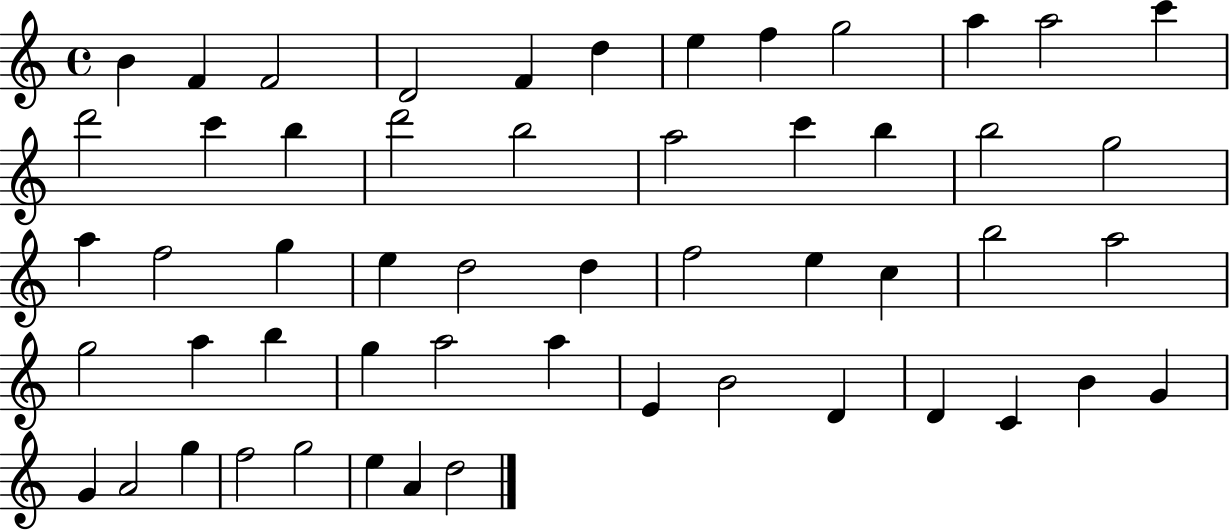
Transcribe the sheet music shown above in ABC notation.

X:1
T:
M:C
L:1/8
K:C
B2 F2 F4 | D4 F2 d2 | e2 f2 g4 | a2 a4 c'2 |
d'4 c'2 b2 | d'4 b4 | a4 c'2 b2 | b4 g4 |
a2 f4 g2 | e2 d4 d2 | f4 e2 c2 | b4 a4 |
g4 a2 b2 | g2 a4 a2 | E2 B4 D2 | D2 C2 B2 G2 |
G2 A4 g2 | f4 g4 | e2 A2 d4 |]